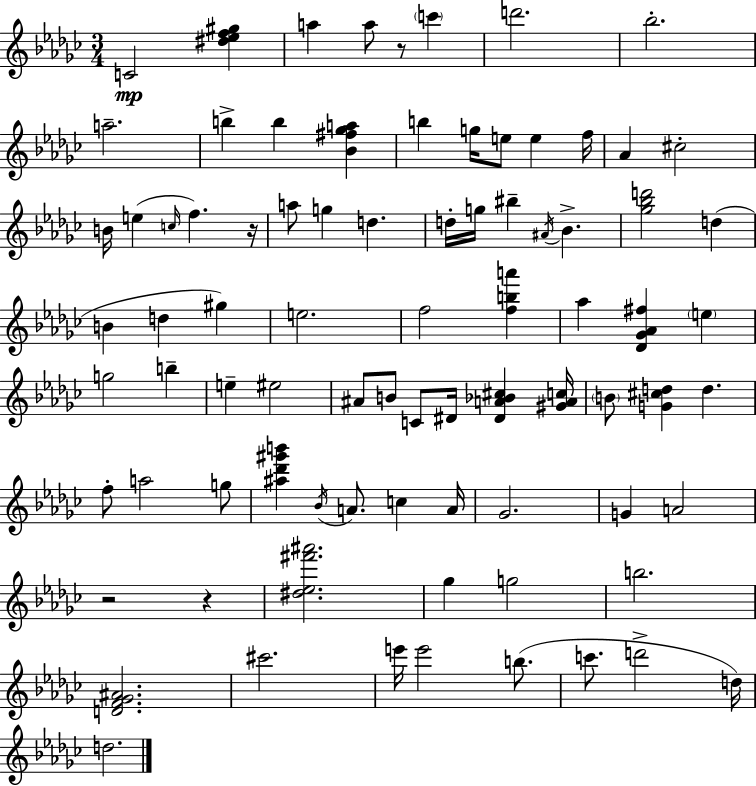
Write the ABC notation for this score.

X:1
T:
M:3/4
L:1/8
K:Ebm
!mp!=C4 [^def^g]2 | =a2 =a z =c'2 | =d'6 | .b6 |
!tenuto!=a6 | !accent!=b2 =b2 [_B^fg=a]2 | =b2 =g/2 =e =e2 f/2 | A2 .^c4 |
=B/2 (=e2 {=c/2} f3) z/2 | =a =g2 =d3 | .=d/2 =g/2 !tenuto!^b2 {/^A/2} !accent!_B3 | [gb=d']4 (=d2 |
=B2 =d2 ^g2) | =e6 | f4 [f=b=a']2 | a2 [DGA^f]2 =e2 |
=g4 !tenuto!=b2 | !tenuto!=e2 ^e4 | ^A =B =C ^D/2 [^D=A_B^c]2 [^G=A=c]/2 | =B [=G^c=d]2 =d3 |
.f =a4 =g | [^ad'^g'=b']2 {/_B/2} =A3/2 =c2 =A/2 | G6 | =G2 =A4 |
z4 z2 | [^de^f'^a']6 | g2 =g4 | =b6 |
[=DFG^A]6 | ^c'6 | =e'/2 =e'4 (=b3/2 | =c'3/2 !accent!=d'4 =d/2) |
=d6 |]